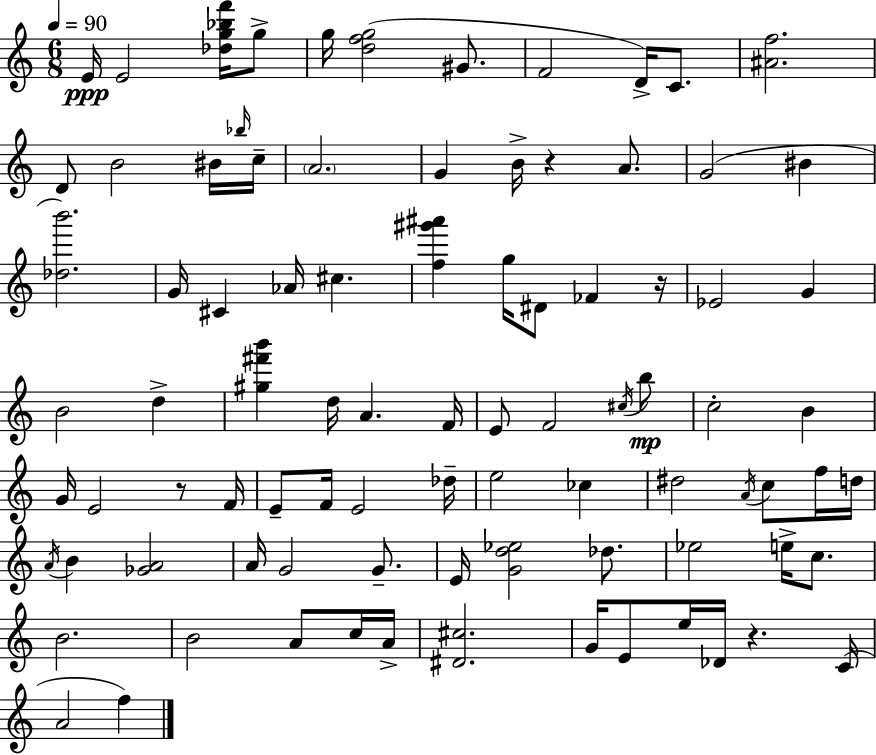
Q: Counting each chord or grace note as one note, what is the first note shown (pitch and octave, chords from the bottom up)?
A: E4